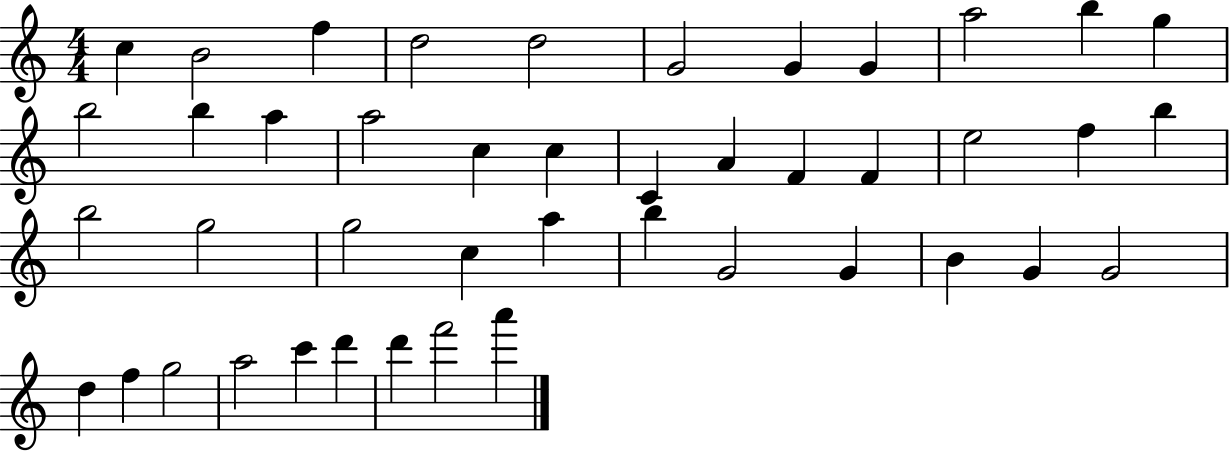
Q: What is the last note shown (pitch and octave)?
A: A6